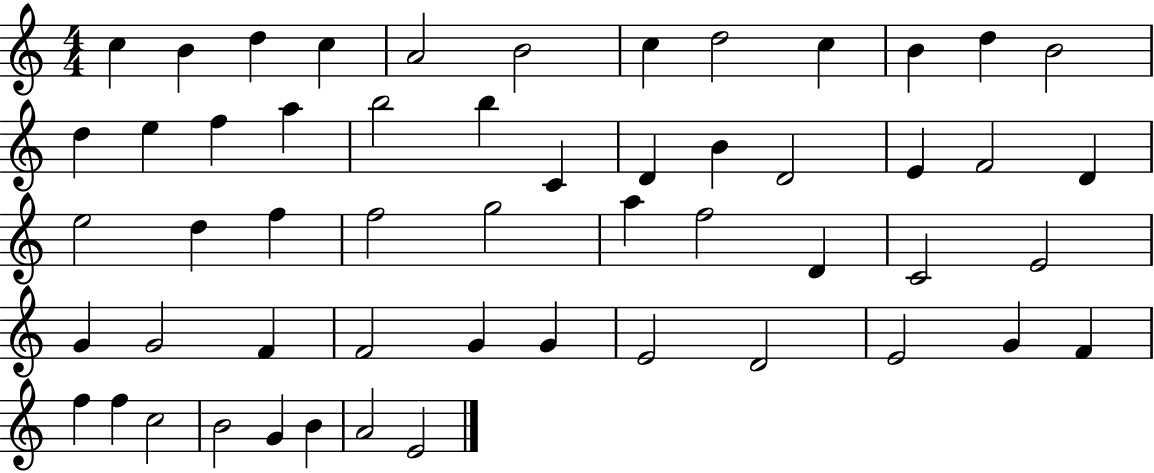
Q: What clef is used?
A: treble